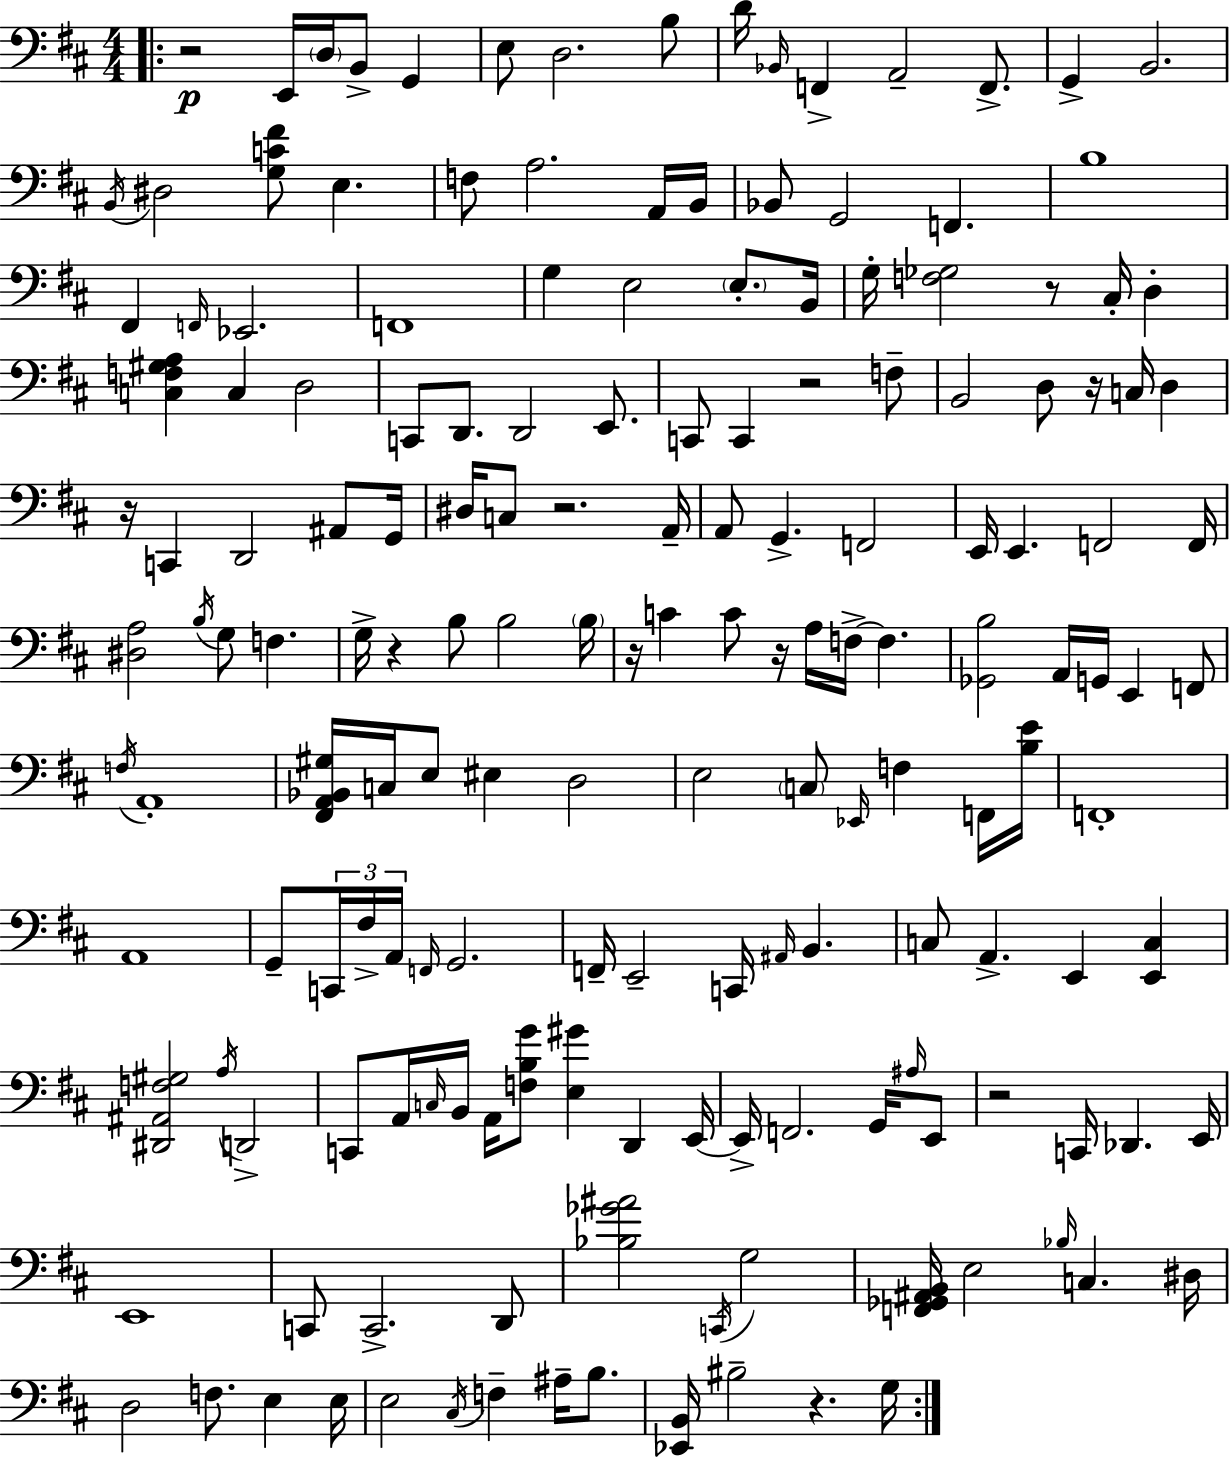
{
  \clef bass
  \numericTimeSignature
  \time 4/4
  \key d \major
  \repeat volta 2 { \bar ".|:" r2\p e,16 \parenthesize d16 b,8-> g,4 | e8 d2. b8 | d'16 \grace { bes,16 } f,4-> a,2-- f,8.-> | g,4-> b,2. | \break \acciaccatura { b,16 } dis2 <g c' fis'>8 e4. | f8 a2. a,16 b,16 | bes,8 g,2 f,4. | b1 | \break fis,4 \grace { f,16 } ees,2. | f,1 | g4 e2 \parenthesize e8.-. b,16 | g16-. <f ges>2 r8 cis16-. d4-. | \break <c f gis a>4 c4 d2 | c,8 d,8. d,2 e,8. | c,8 c,4 r2 f8-- | b,2 d8 r16 c16 d4 | \break r16 c,4 d,2 ais,8 g,16 | dis16 c8 r2. a,16-- | a,8 g,4.-> f,2 | e,16 e,4. f,2 f,16 | \break <dis a>2 \acciaccatura { b16 } g8 f4. | g16-> r4 b8 b2 \parenthesize b16 | r16 c'4 c'8 r16 a16 f16->~ f4. | <ges, b>2 a,16 g,16 e,4 f,8 | \break \acciaccatura { f16 } a,1-. | <fis, a, bes, gis>16 c16 e8 eis4 d2 | e2 \parenthesize c8 \grace { ees,16 } f4 f,16 <b e'>16 | f,1-. | \break a,1 | g,8-- \tuplet 3/2 { c,16 fis16-> a,16 } \grace { f,16 } g,2. | f,16-- e,2-- c,16 \grace { ais,16 } b,4. | c8 a,4.-> e,4 <e, c>4 | \break <dis, ais, f gis>2 \acciaccatura { a16 } d,2-> | c,8 a,16 \grace { c16 } b,16 a,16 <f b g'>8 <e gis'>4 d,4 e,16~ | e,16-> f,2. g,16 \grace { ais16 } e,8 | r2 c,16 des,4. e,16 | \break e,1 | c,8 c,2.-> d,8 | <bes ges' ais'>2 \acciaccatura { c,16 } g2 | <f, ges, ais, b,>16 e2 \grace { bes16 } c4. dis16 | \break d2 f8. e4 e16 | e2 \acciaccatura { cis16 } f4-- ais16-- b8. | <ees, b,>16 bis2-- r4. g16 | }
}